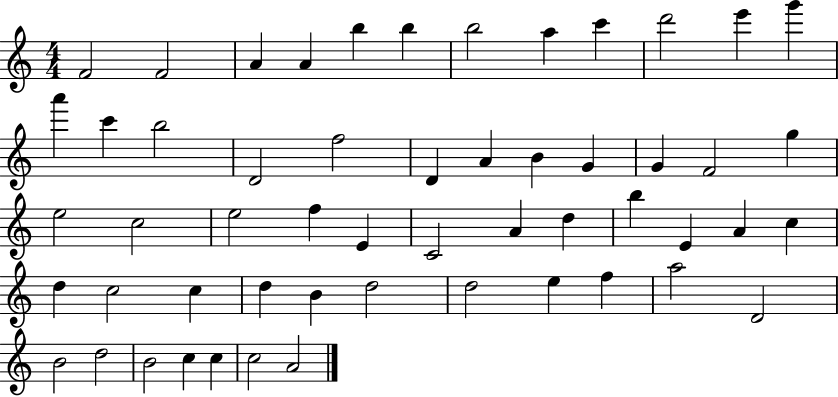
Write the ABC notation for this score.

X:1
T:
M:4/4
L:1/8
K:C
F4 F4 | A2 A2 b2 b2 | b4 a2 c'2 | d'4 e'2 g'2 |
a'2 c'2 b4 | D4 f4 | D2 A2 B2 G2 | G2 F4 g2 |
e4 c4 | e4 f2 E2 | C4 A2 d2 | b2 E2 A2 c2 |
d2 c4 c2 | d2 B2 d4 | d4 e2 f2 | a4 D4 |
B4 d4 | B4 c2 c2 | c4 A4 |]